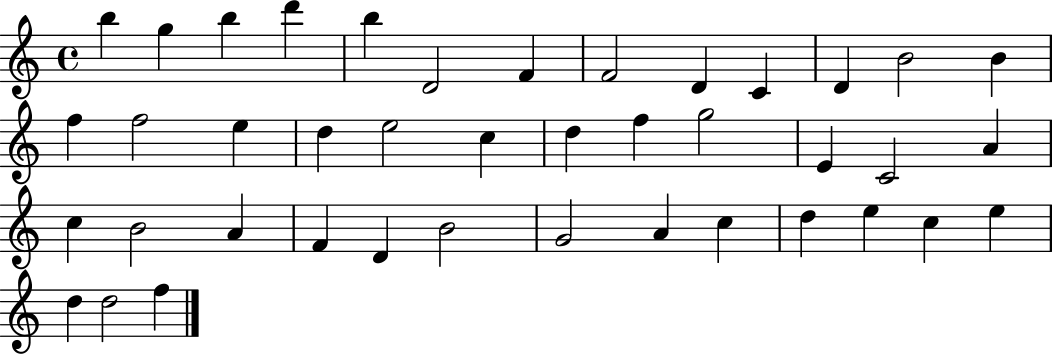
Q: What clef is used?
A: treble